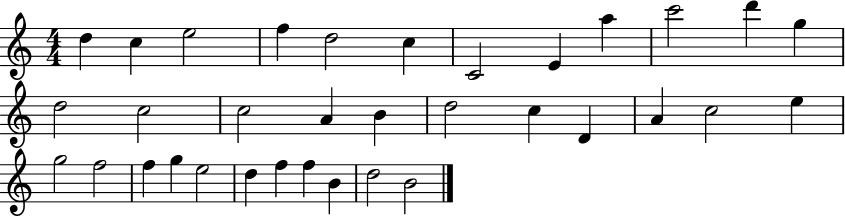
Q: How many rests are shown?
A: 0